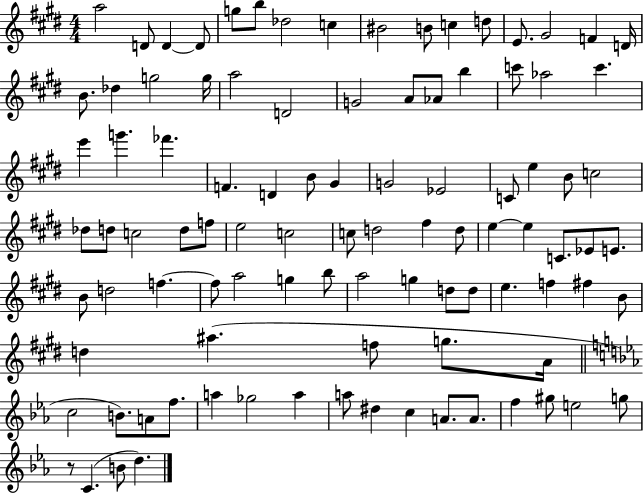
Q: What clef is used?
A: treble